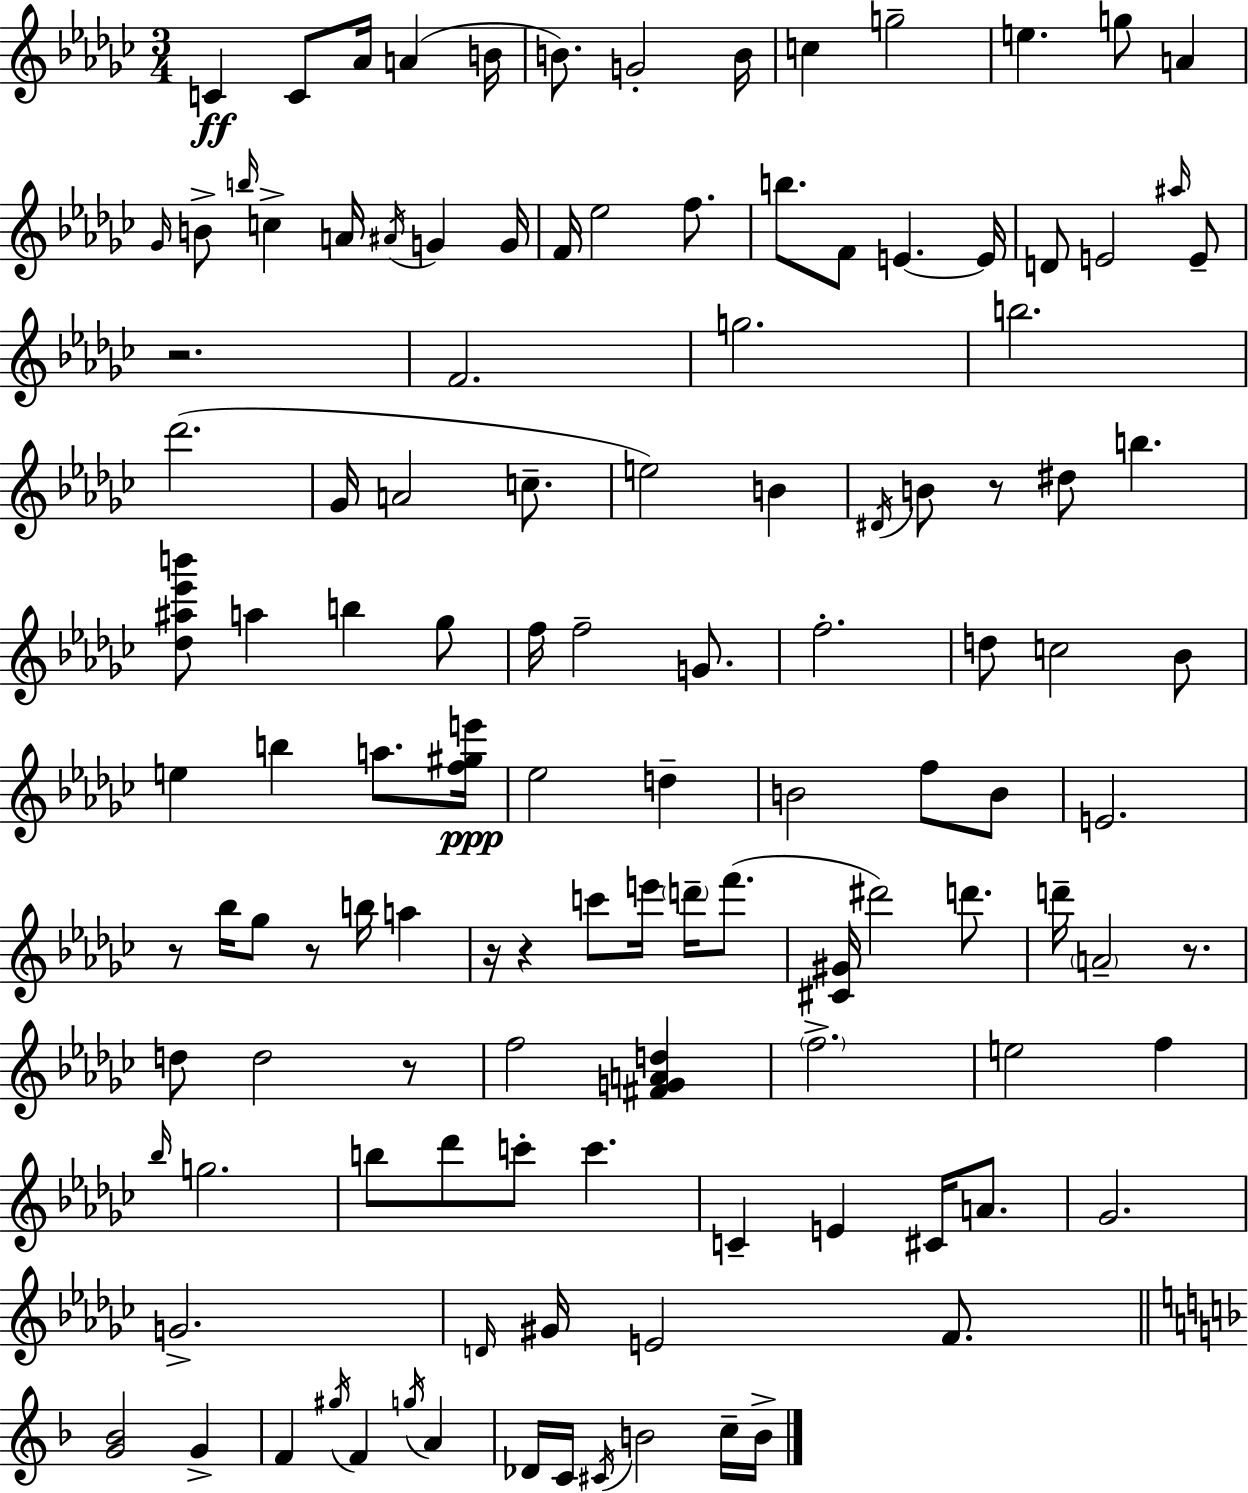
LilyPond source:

{
  \clef treble
  \numericTimeSignature
  \time 3/4
  \key ees \minor
  c'4\ff c'8 aes'16 a'4( b'16 | b'8.) g'2-. b'16 | c''4 g''2-- | e''4. g''8 a'4 | \break \grace { ges'16 } b'8-> \grace { b''16 } c''4-> a'16 \acciaccatura { ais'16 } g'4 g'16 | f'16 ees''2 f''8. | b''8. f'8 e'4.~ e'16 | d'8 e'2 \grace { ais''16 } e'8-- | \break r2. | f'2. | g''2. | b''2. | \break des'''2.( | ges'16 a'2 c''8.-- | e''2) b'4 | \acciaccatura { dis'16 } b'8 r8 dis''8 b''4. | \break <des'' ais'' ees''' b'''>8 a''4 b''4 ges''8 | f''16 f''2-- g'8. | f''2.-. | d''8 c''2 bes'8 | \break e''4 b''4 a''8. <f'' gis'' e'''>16\ppp | ees''2 d''4-- | b'2 f''8 b'8 | e'2. | \break r8 bes''16 ges''8 r8 b''16 a''4 | r16 r4 c'''8 e'''16 \parenthesize d'''16-- f'''8.( | <cis' gis'>16 dis'''2) d'''8. | d'''16-- \parenthesize a'2-- r8. | \break d''8 d''2 r8 | f''2 <fis' g' a' d''>4 | \parenthesize f''2.-> | e''2 f''4 | \break \grace { bes''16 } g''2. | b''8 des'''8 c'''8-. c'''4. | c'4-- e'4 cis'16 a'8. | ges'2. | \break g'2.-> | \grace { d'16 } gis'16 e'2 f'8. | \bar "||" \break \key d \minor <g' bes'>2 g'4-> | f'4 \acciaccatura { gis''16 } f'4 \acciaccatura { g''16 } a'4 | des'16 c'16 \acciaccatura { cis'16 } b'2 c''16-- b'16-> | \bar "|."
}